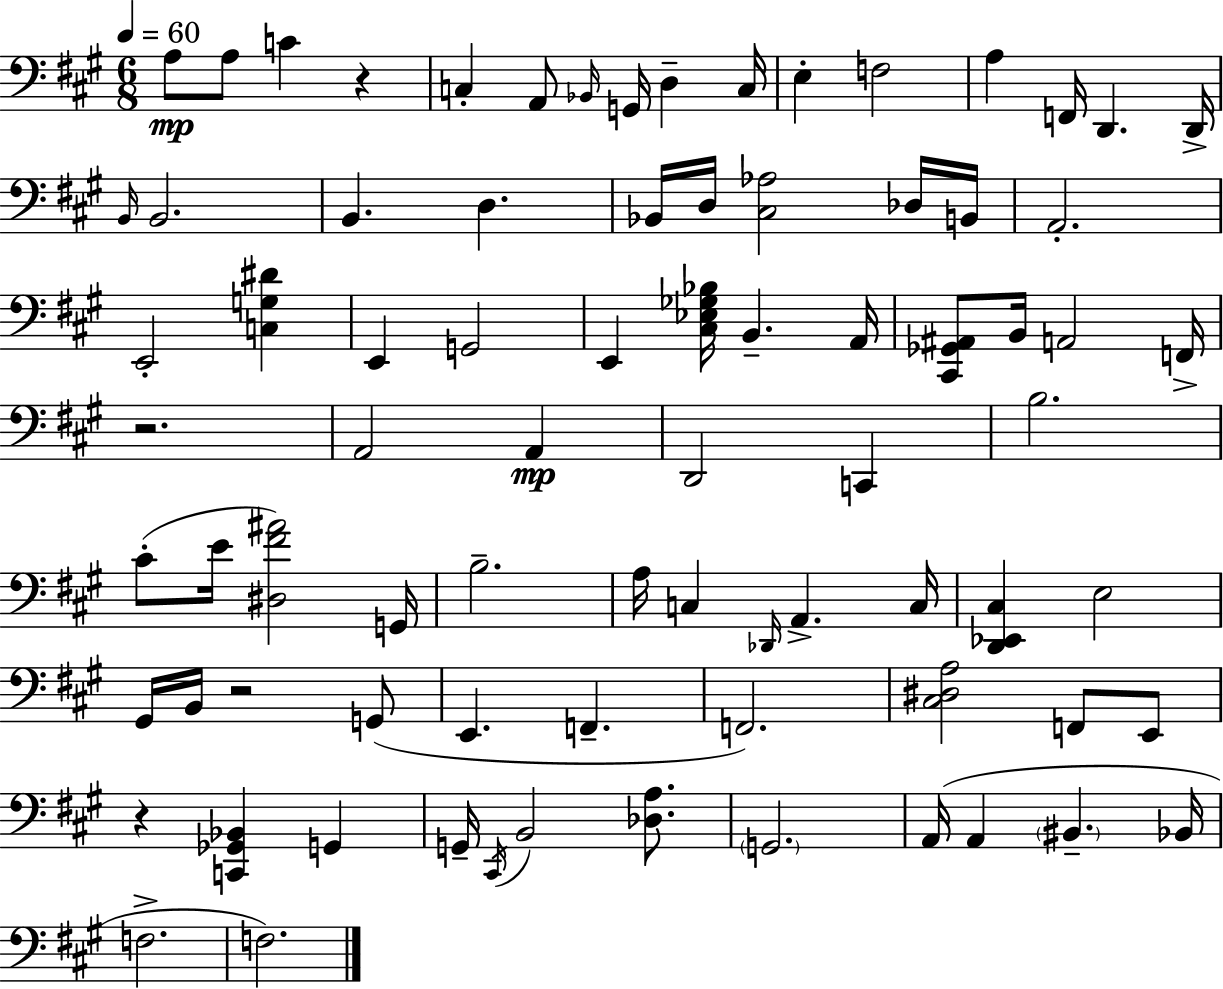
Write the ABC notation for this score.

X:1
T:
M:6/8
L:1/8
Q:1/4=60
K:A clef=bass
!mp!A, A, =C2 z2 | .=C,2 A,, {_B,,/2} =G,,/2 !tenuto!D,2 =C,/2 | .E,2 =F,4 | A,2 =F,,/2 D,,3 !accent!D,,/2 |
{B,,/2} B,,6 | B,,3 D,3 | _B,,/2 D,/2 [C,_A,]4 _D,/2 =B,,/2 | .A,,6 |
.E,,4 [=C,=G,^D]2 | E,,2 =G,,4 | E,,2 [C,_E,_G,_B,]/2 !tenuto!=B,,3 A,,/2 | [C,,_G,,^A,,] B,,/2 =A,,4 !accent!=F,,/2 |
z6 | A,,4 !mp!A,,2 | D,,4 =C,,2 | B,6 |
(.C E/2 [^D,F^A]4) =G,,/2 | !tenuto!B,6 | A,/2 =C,2 {_D,,/2} !accent!A,,3 =C,/2 | [D,,_E,,C,]2 =E,4 |
G,,/2 B,,/2 z4 (=G,, | E,,3 !tenuto!=F,,3 | =F,,6) | [C,^D,A,]4 =F,, E,, |
z2 [=C,,_G,,_B,,]2 =G,,2 | !tenuto!=G,,/2 {/C,,/2} B,,4 [_D,A,]3/2 | =G,,6 | (A,,/2 A,,2 !tenuto!^B,,3 _B,,/2 |
!accent!=F,6 | =F,6) |]